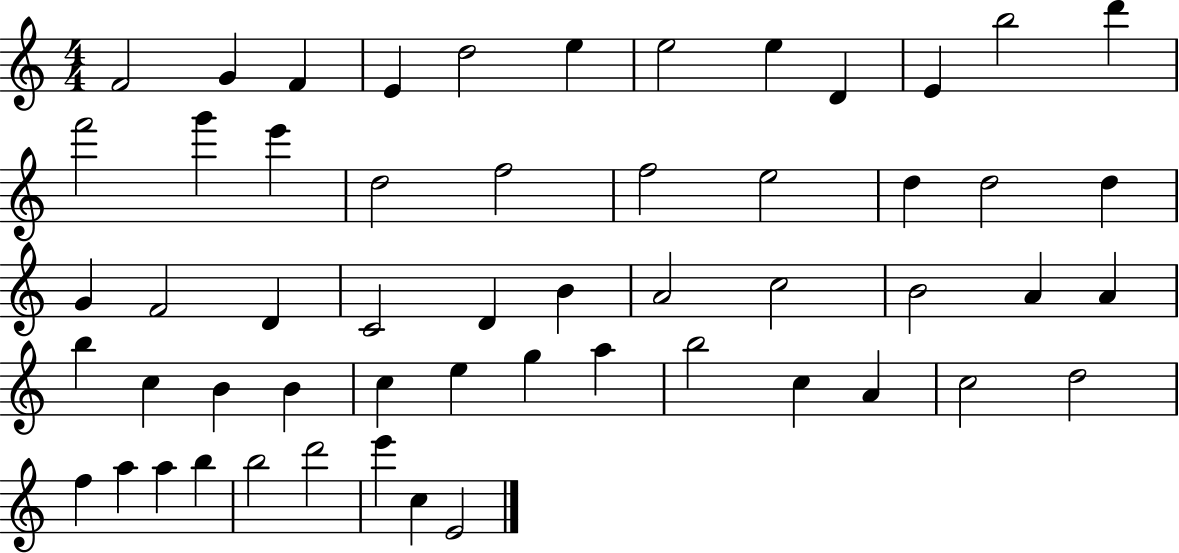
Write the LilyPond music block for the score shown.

{
  \clef treble
  \numericTimeSignature
  \time 4/4
  \key c \major
  f'2 g'4 f'4 | e'4 d''2 e''4 | e''2 e''4 d'4 | e'4 b''2 d'''4 | \break f'''2 g'''4 e'''4 | d''2 f''2 | f''2 e''2 | d''4 d''2 d''4 | \break g'4 f'2 d'4 | c'2 d'4 b'4 | a'2 c''2 | b'2 a'4 a'4 | \break b''4 c''4 b'4 b'4 | c''4 e''4 g''4 a''4 | b''2 c''4 a'4 | c''2 d''2 | \break f''4 a''4 a''4 b''4 | b''2 d'''2 | e'''4 c''4 e'2 | \bar "|."
}